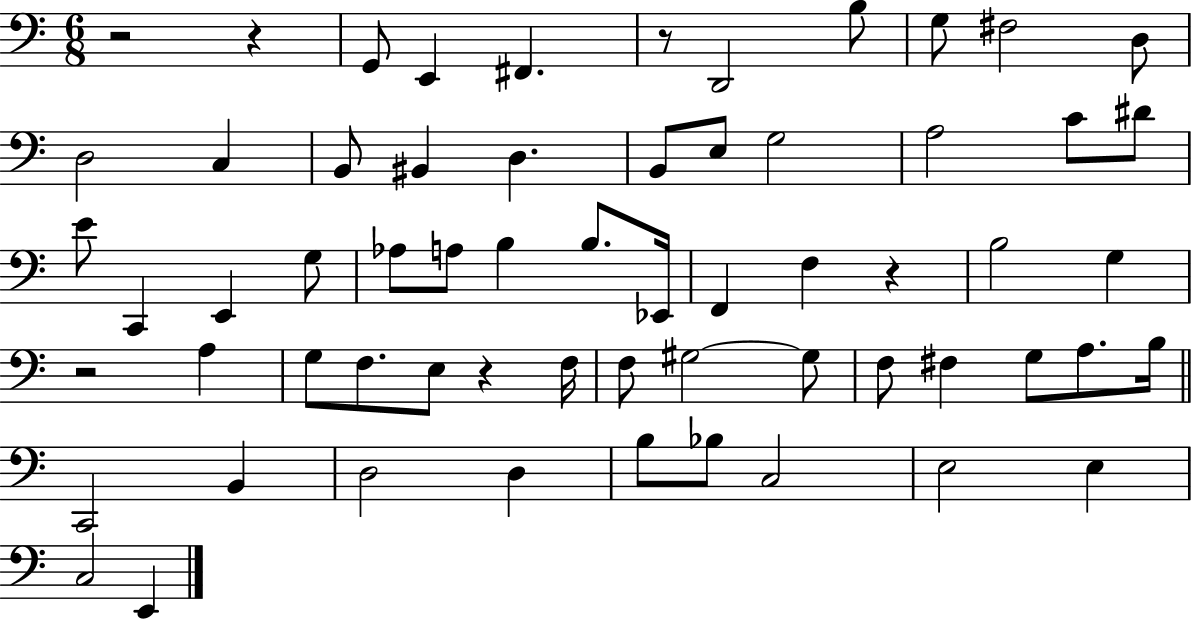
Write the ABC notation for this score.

X:1
T:
M:6/8
L:1/8
K:C clef=bass
z4 z2 | G,, E,,2 ^F,,3 | z D,,4 B, | G, ^F,4 D, |
D,4 C,2 | B,, ^B,,2 D,3 | B,, E, G,4 | A,4 C ^D |
E C,,2 E,,2 G, | _A, =A, B,2 B,3/2 _E,,/2 | F,,2 F,2 z2 | B,4 G,2 |
z4 A,2 | G, F,3/2 E, z2 F,/2 | F, ^G,4- ^G, | F, ^F,2 G, A,3/2 B,/2 ||
K:C clef=bass
C,,4 B,,2 | D,4 D,2 | B, _B, C,4 | E,4 E,2 |
C,4 E,,2 |]